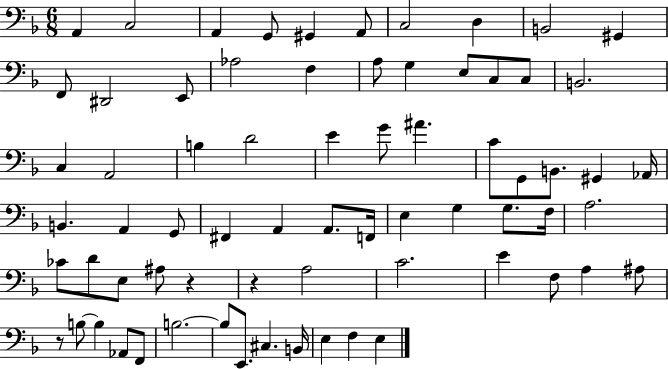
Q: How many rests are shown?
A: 3